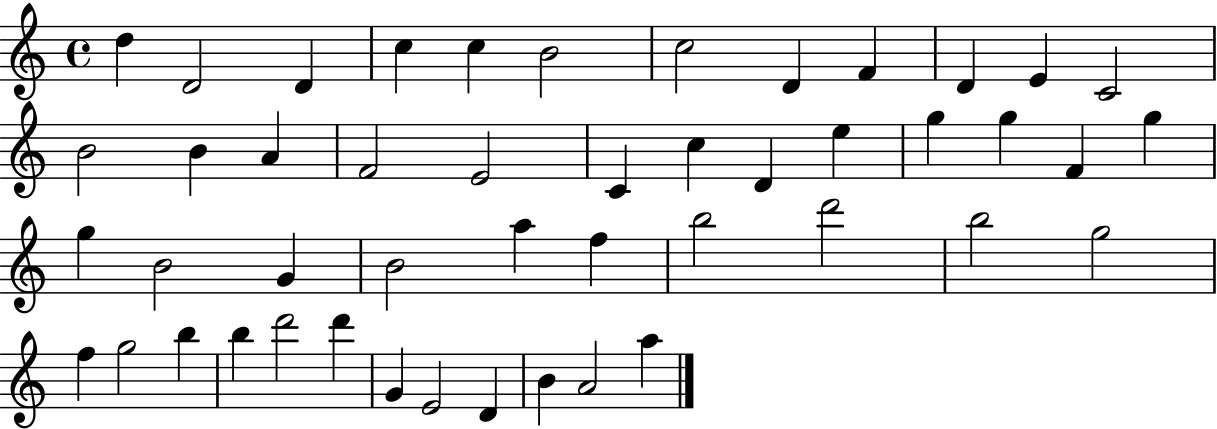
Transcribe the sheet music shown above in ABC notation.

X:1
T:
M:C
L:1/8
K:C
d2 D4 D2 | c2 c2 B4 | c4 D2 F2 | D2 E2 C4 |
B4 B2 A2 | F4 E4 | C2 c2 D2 e2 | g2 g2 F2 g2 |
g2 B4 G2 | B4 a2 f2 | b4 d'4 | b4 g4 |
f2 g4 b2 | b2 d'4 d'2 | G2 E4 D2 | B2 A4 a2 |]